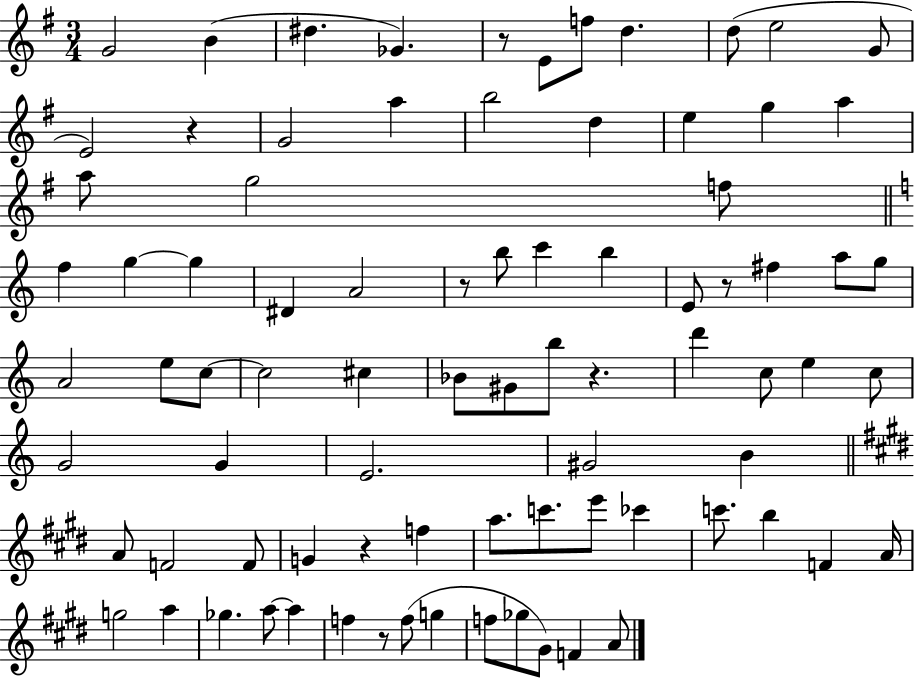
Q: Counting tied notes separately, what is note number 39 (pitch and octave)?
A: Bb4